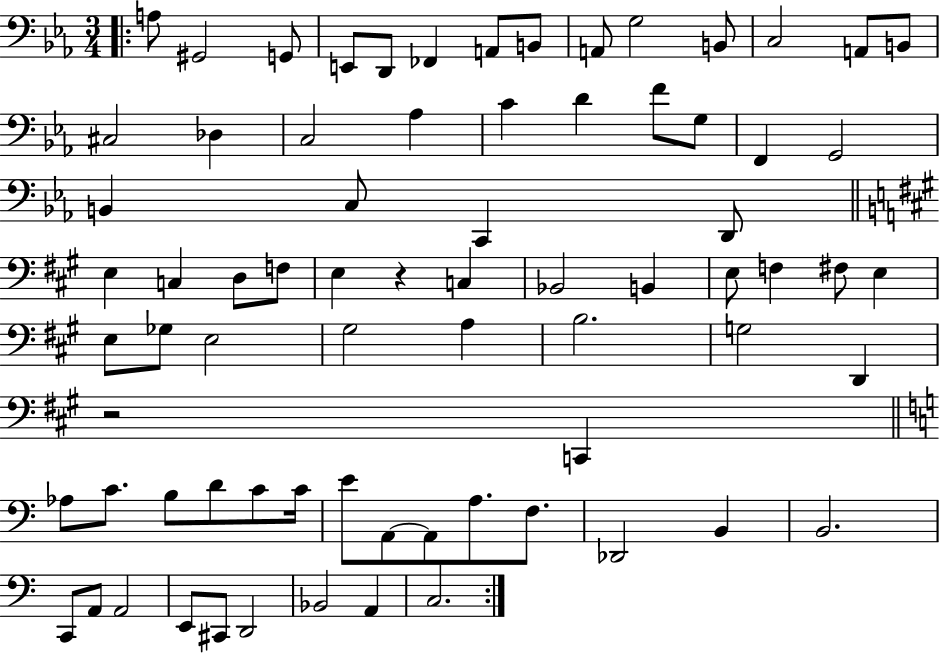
A3/e G#2/h G2/e E2/e D2/e Fb2/q A2/e B2/e A2/e G3/h B2/e C3/h A2/e B2/e C#3/h Db3/q C3/h Ab3/q C4/q D4/q F4/e G3/e F2/q G2/h B2/q C3/e C2/q D2/e E3/q C3/q D3/e F3/e E3/q R/q C3/q Bb2/h B2/q E3/e F3/q F#3/e E3/q E3/e Gb3/e E3/h G#3/h A3/q B3/h. G3/h D2/q R/h C2/q Ab3/e C4/e. B3/e D4/e C4/e C4/s E4/e A2/e A2/e A3/e. F3/e. Db2/h B2/q B2/h. C2/e A2/e A2/h E2/e C#2/e D2/h Bb2/h A2/q C3/h.